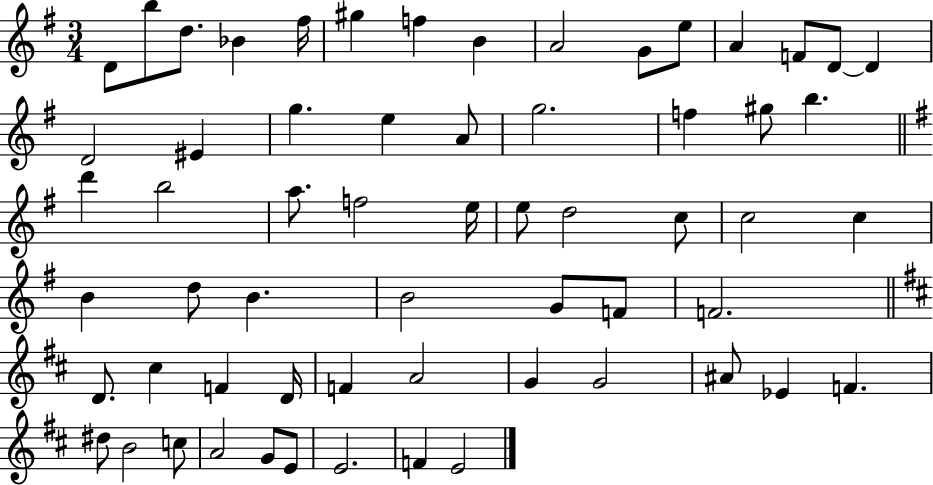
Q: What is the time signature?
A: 3/4